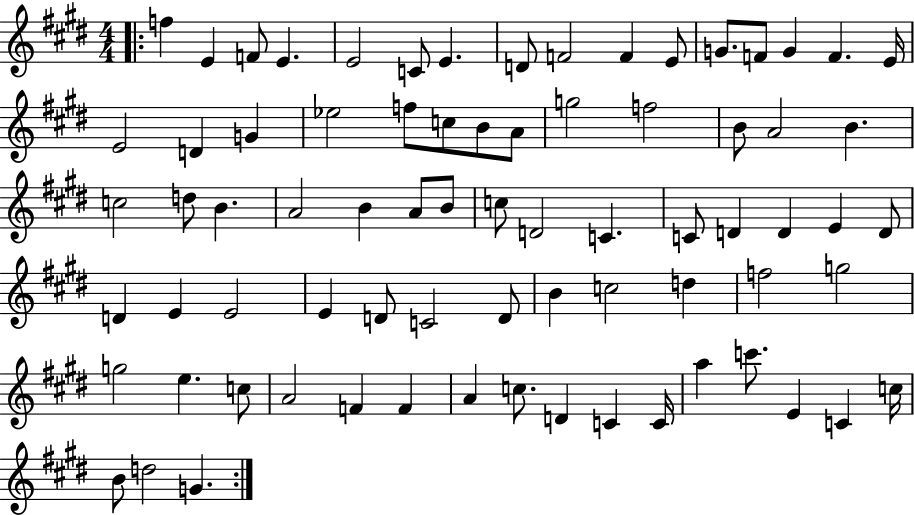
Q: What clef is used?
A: treble